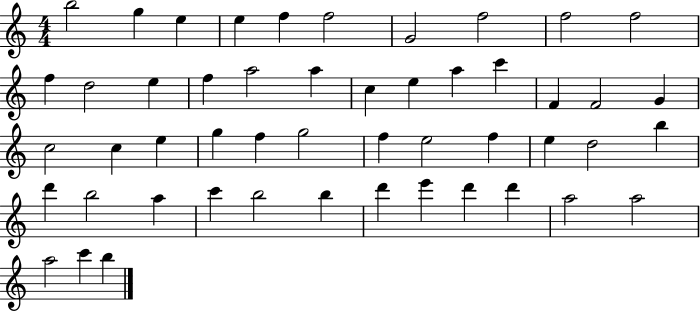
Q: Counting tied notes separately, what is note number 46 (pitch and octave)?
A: A5